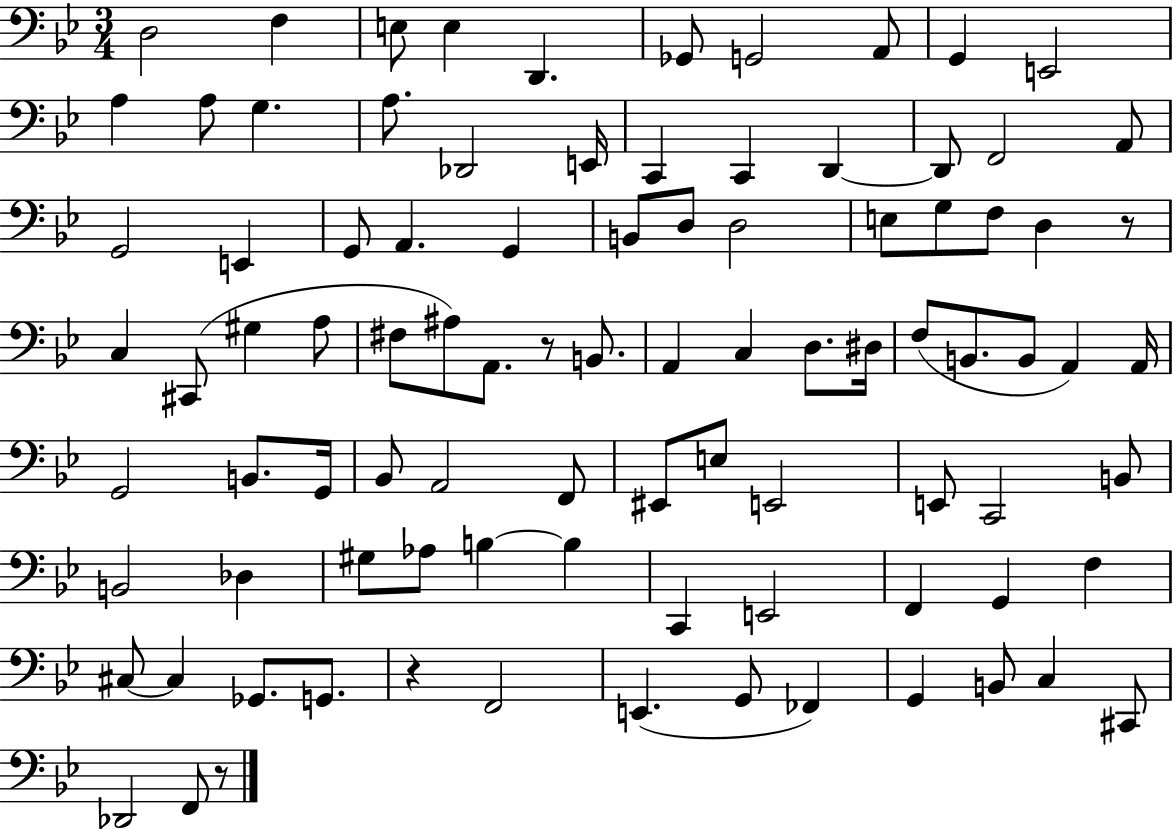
X:1
T:
M:3/4
L:1/8
K:Bb clef=bass
D,4 F,2 | =E, =E,2 D,,3 | _G,, =G,,4 A,, | G,,2 =E,,4 |
A,2 A, G,3 | A,3/2 _D,,4 =E,,/2 | C,,2 C,,2 D,,2- | D,, F,,4 A,, |
G,,4 =E,,2 | G,, A,,3 G,,2 | =B,, D, D,4 | =E, G, F, D,2 z |
C,2 (^C,, ^G,2 A, | ^F, ^A,) =A,,3/2 z =B,,3/2 | A,,2 C,2 D,3/2 ^D,/2 | (F, =B,,3/2 =B,, A,,2) A,,/2 |
G,,4 =B,,3/2 G,,/2 | B,, A,,4 F,, | ^E,, =E, =E,,4 | =E,, C,,4 =B,, |
=B,,4 _D,2 | ^G, _A, =B,2- =B,2 | C,,2 =E,,4 | F,,2 G,,2 F,2 |
^C,- ^C,2 _G,,3/2 =G,,3/2 | z2 F,,4 | (=E,,3 G,, _F,,2) | G,,2 =B,, C,2 ^C,, |
_D,,4 F,, z |]